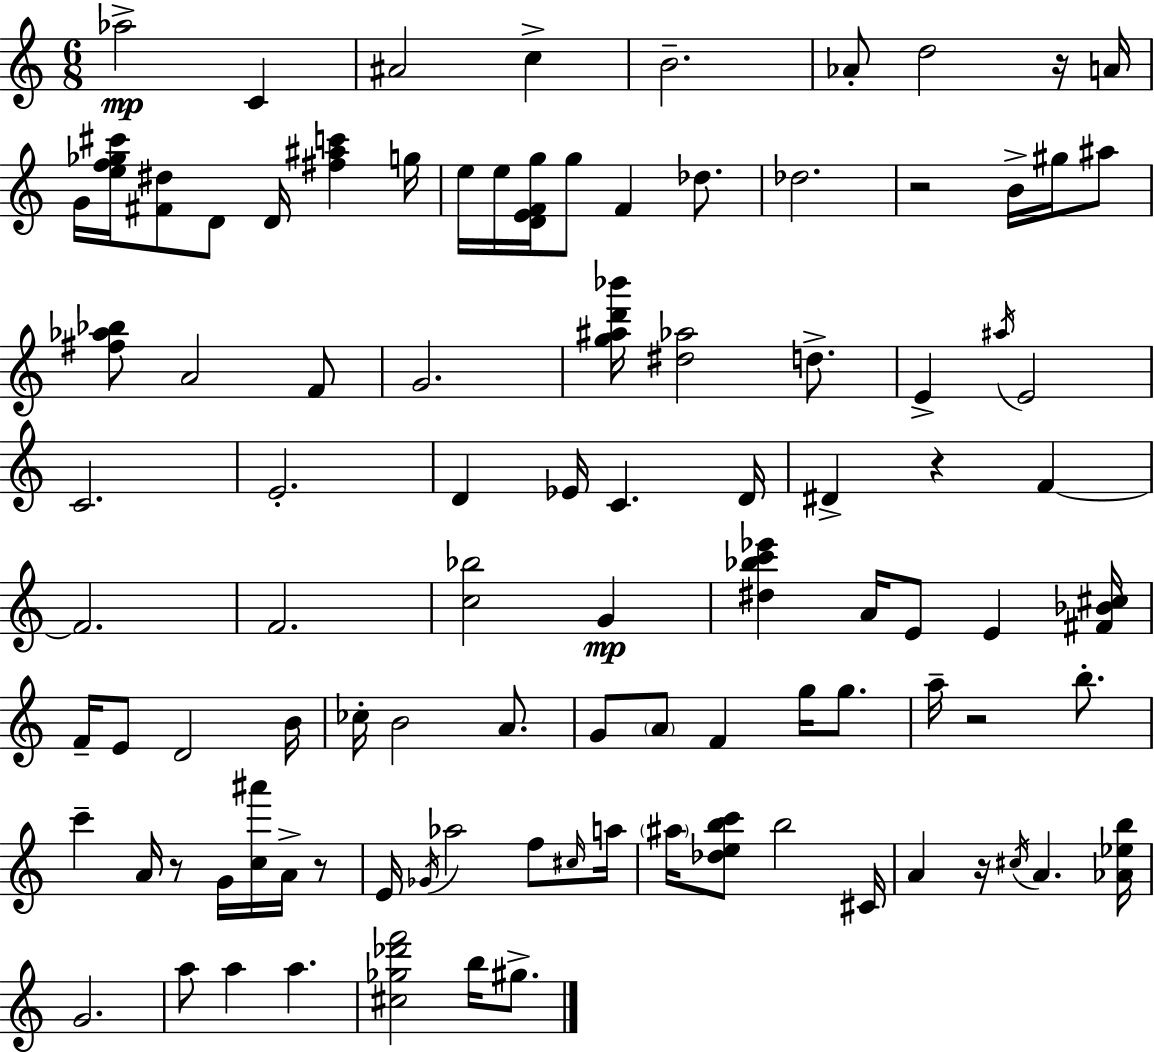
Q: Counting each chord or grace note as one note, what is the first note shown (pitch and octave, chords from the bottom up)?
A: Ab5